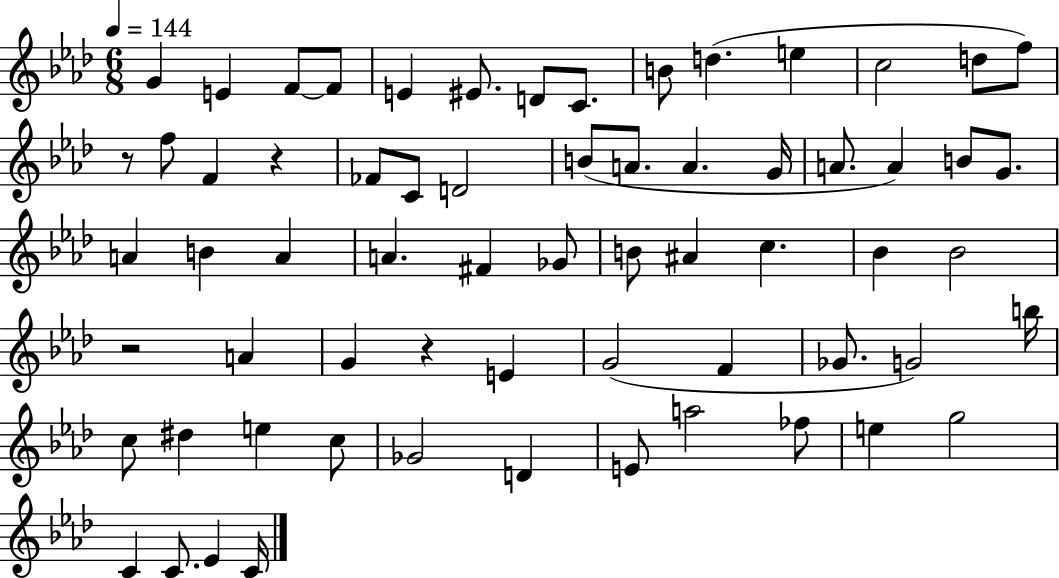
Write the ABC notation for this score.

X:1
T:
M:6/8
L:1/8
Q:1/4=144
K:Ab
G2 =E2 F- F | =E2 ^E3/2 =D C3/2 | =B (=d3 =e2 | c4 =d f) |
z f F2 z2 | _F C =D4 | (=B =A3/2 =A3 G/2 | =A3/2 =A2) =B G3/2 |
=A2 =B2 =A2 | =A3 ^F2 _G | =B ^A2 c3 | B2 B4 |
z4 =A2 | G2 z2 =E2 | (G4 F2 | _G3/2 =G4) =b/2 |
c ^d2 =e2 c | _G4 =D2 | =E =a4 _f | =e2 g4 |
C2 C3/2 E2 C/2 |]